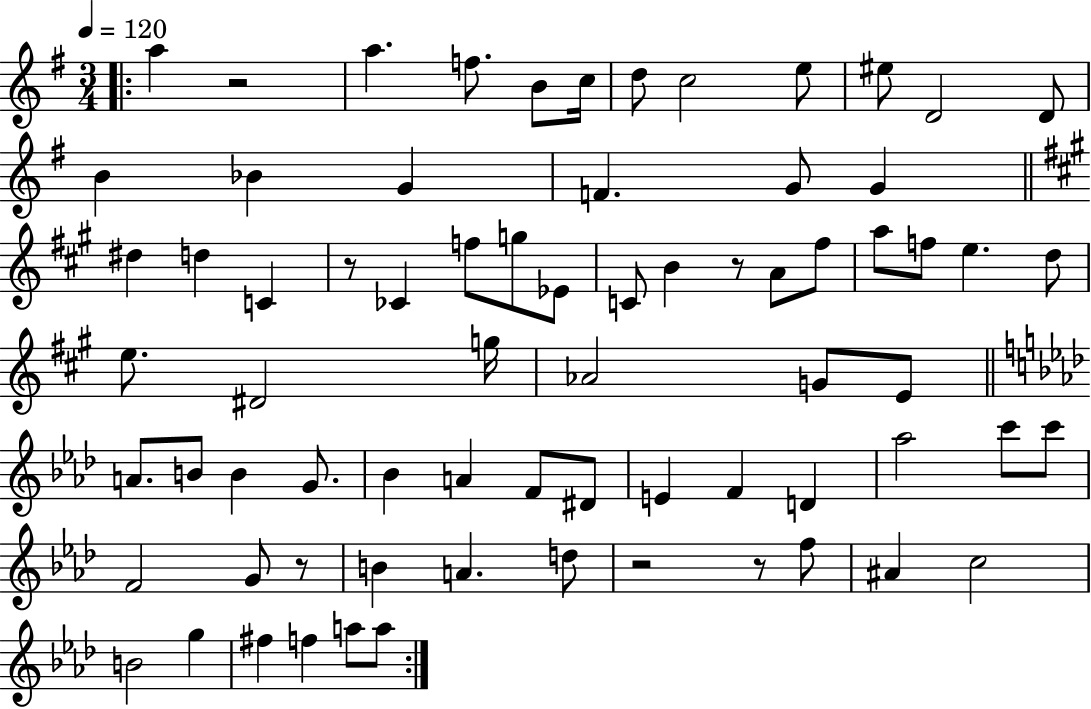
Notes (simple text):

A5/q R/h A5/q. F5/e. B4/e C5/s D5/e C5/h E5/e E#5/e D4/h D4/e B4/q Bb4/q G4/q F4/q. G4/e G4/q D#5/q D5/q C4/q R/e Cb4/q F5/e G5/e Eb4/e C4/e B4/q R/e A4/e F#5/e A5/e F5/e E5/q. D5/e E5/e. D#4/h G5/s Ab4/h G4/e E4/e A4/e. B4/e B4/q G4/e. Bb4/q A4/q F4/e D#4/e E4/q F4/q D4/q Ab5/h C6/e C6/e F4/h G4/e R/e B4/q A4/q. D5/e R/h R/e F5/e A#4/q C5/h B4/h G5/q F#5/q F5/q A5/e A5/e